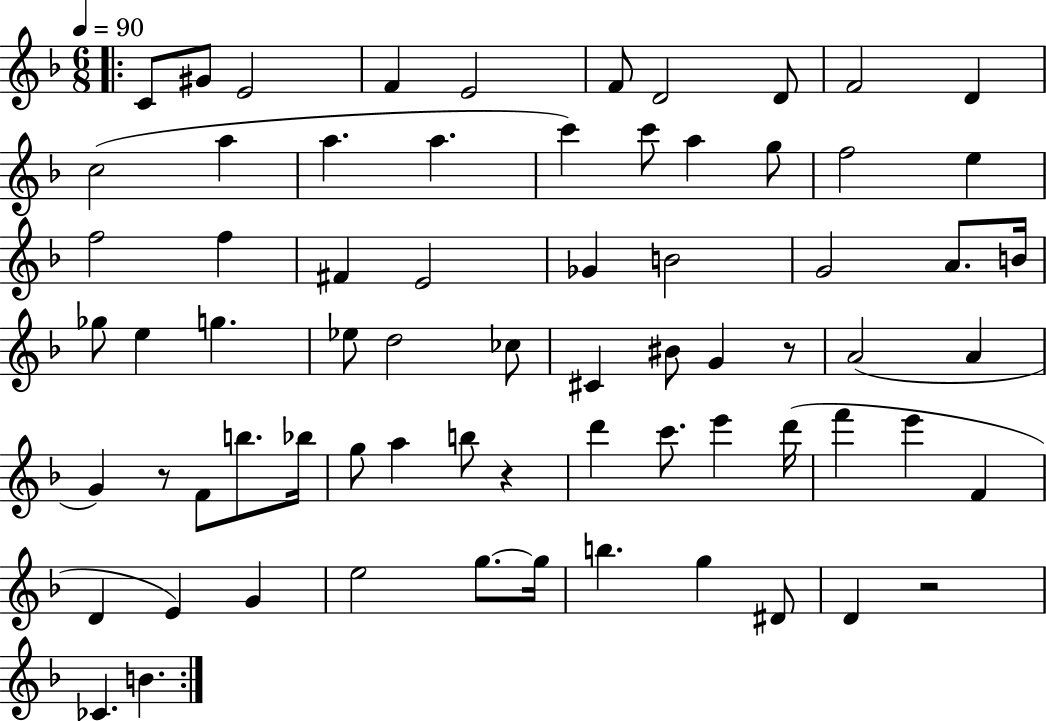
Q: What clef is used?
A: treble